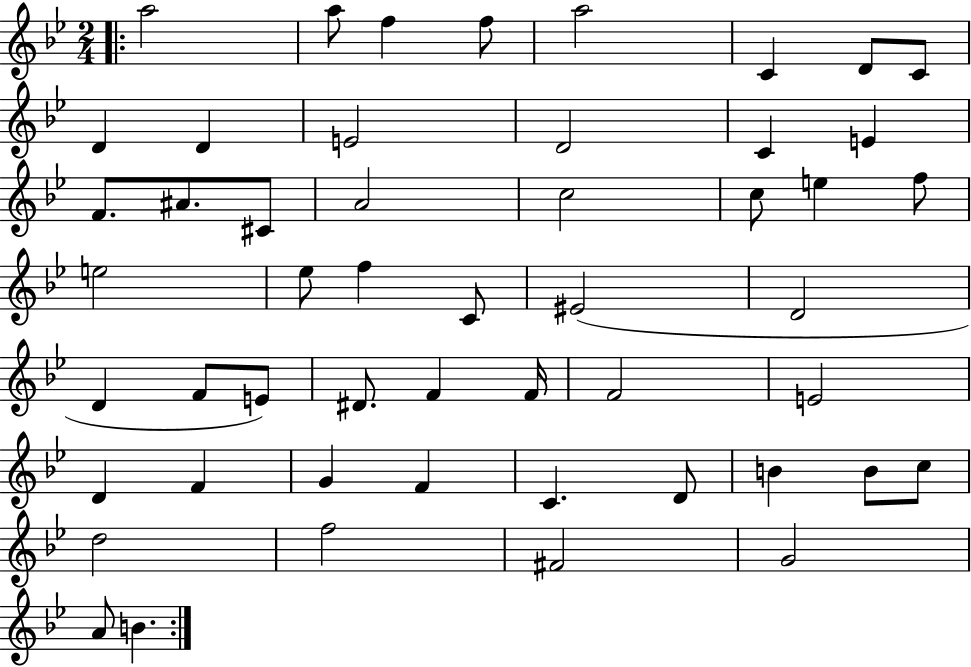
X:1
T:
M:2/4
L:1/8
K:Bb
|: a4 | a f2 f | a4 | C2 D C |
D2 D2 | =E4 | D4 | C2 =E2 |
F3/2 ^A3/2 ^C | A4 | c4 | c =e2 f |
=e4 | e f2 C | (^E4 | D4 |
D2 F =E) | ^D3/2 F2 F/2 | F4 | =E4 |
D2 F2 | G2 F2 | C3 D | =B2 =B c |
d4 | f4 | ^F4 | G4 |
A =B3 :|